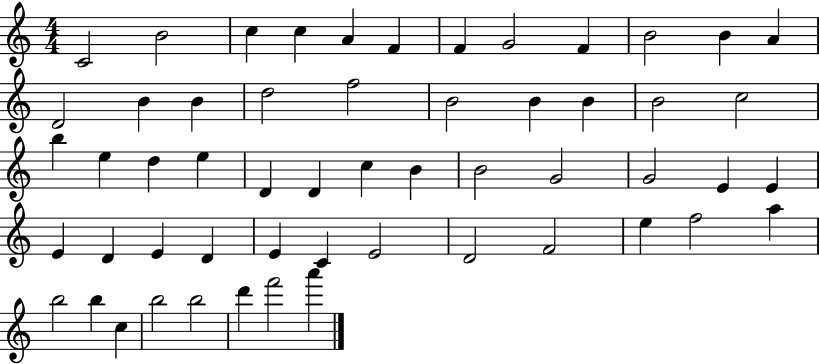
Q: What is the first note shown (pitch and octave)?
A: C4